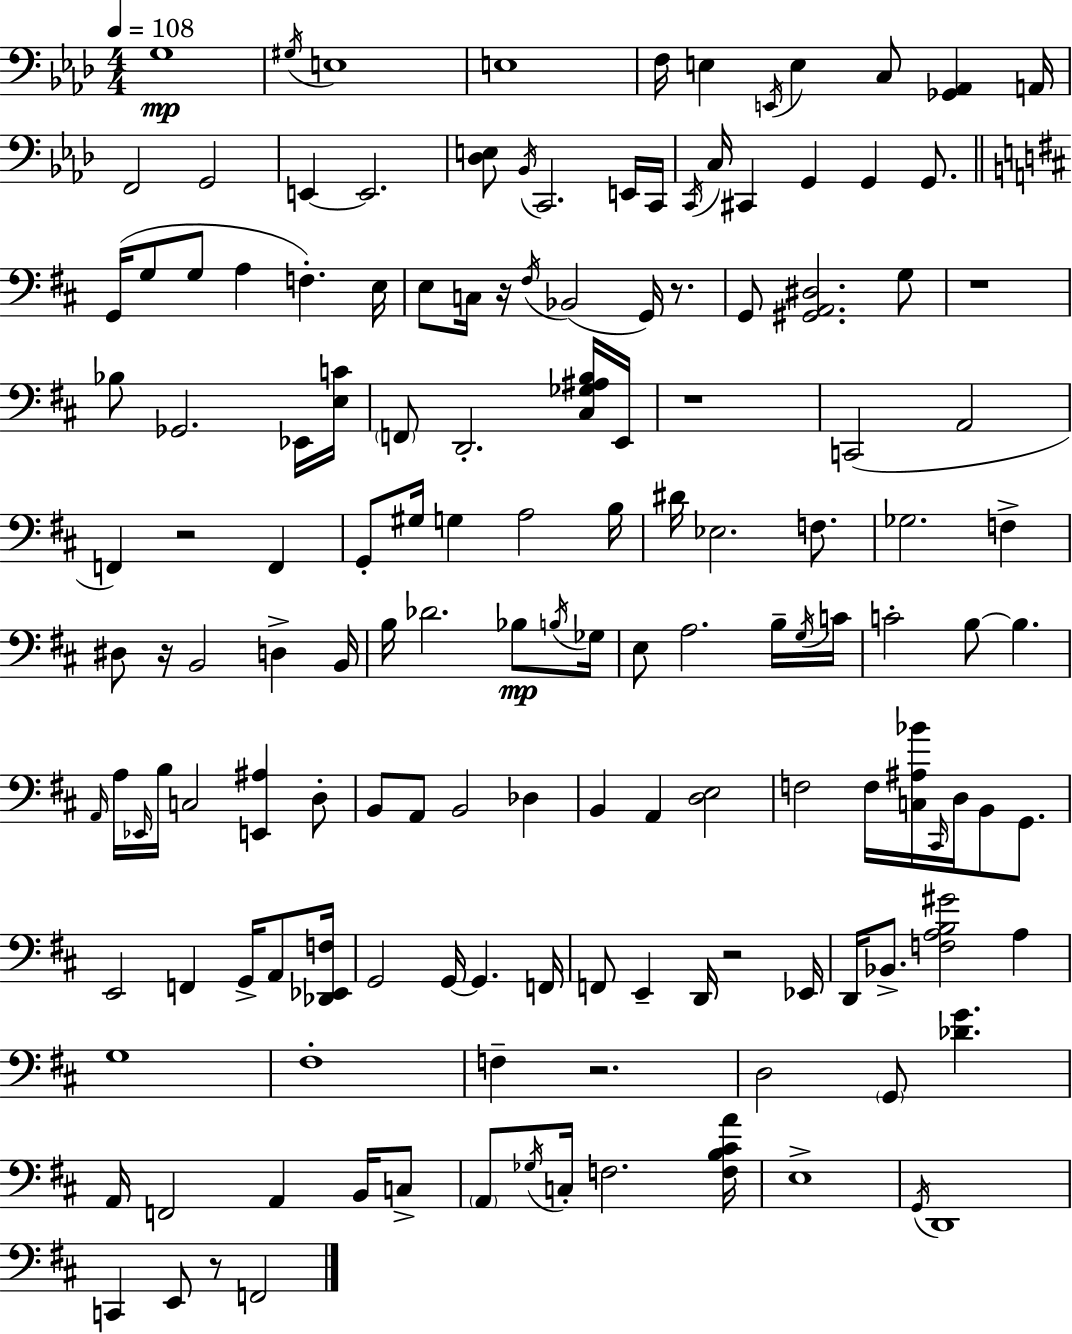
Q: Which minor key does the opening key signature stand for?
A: F minor